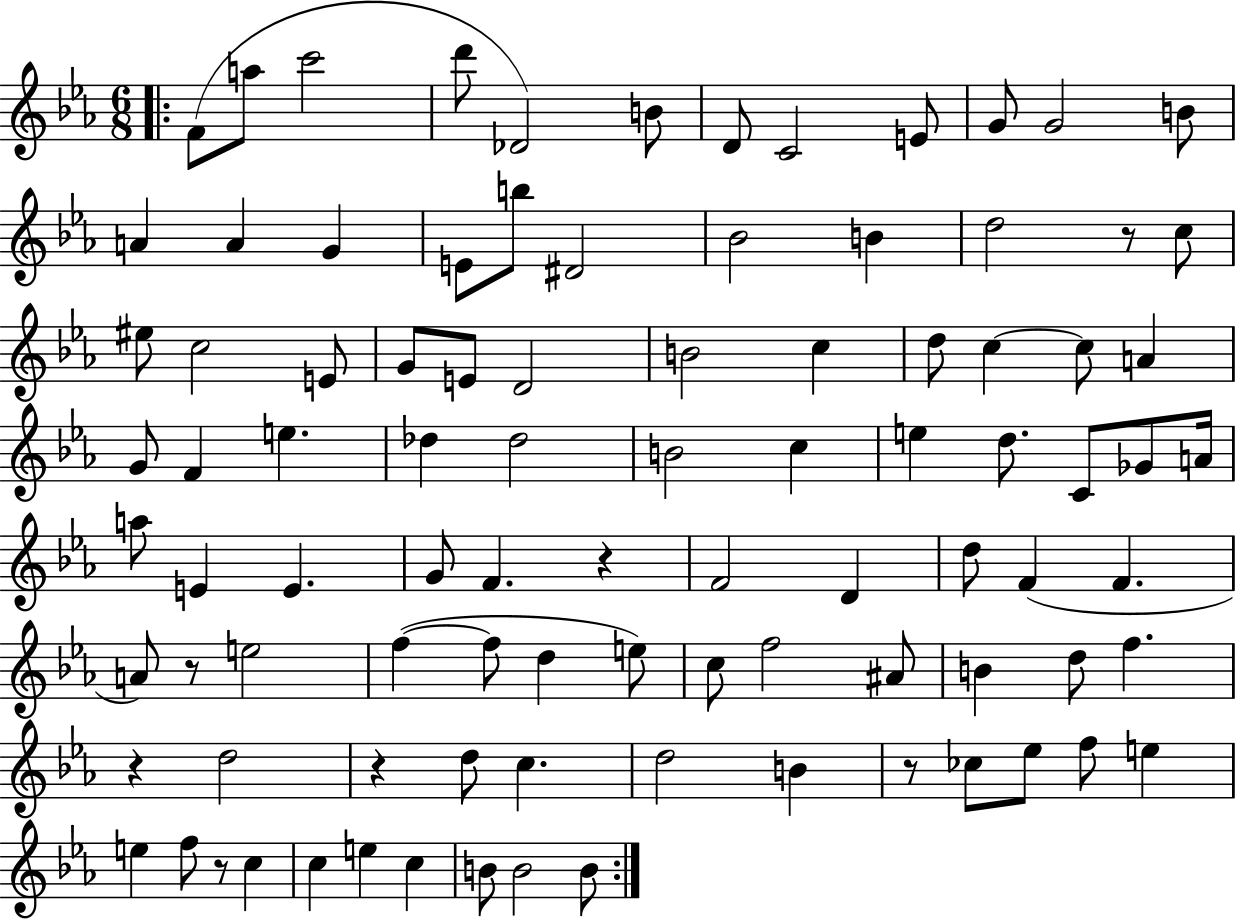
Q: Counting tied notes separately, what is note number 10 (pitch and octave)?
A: G4